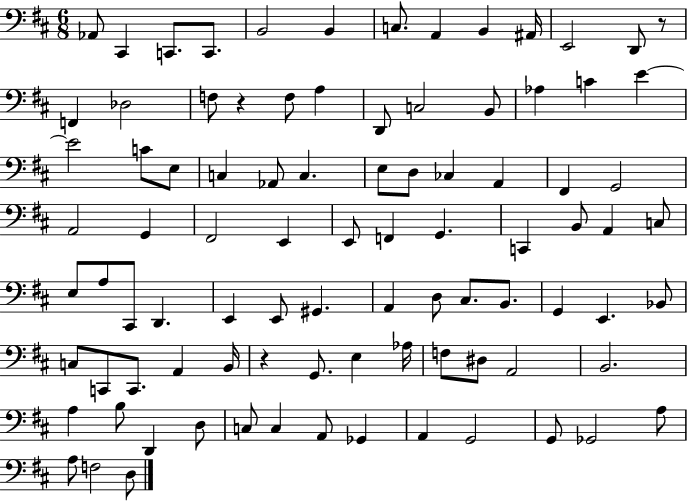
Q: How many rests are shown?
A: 3